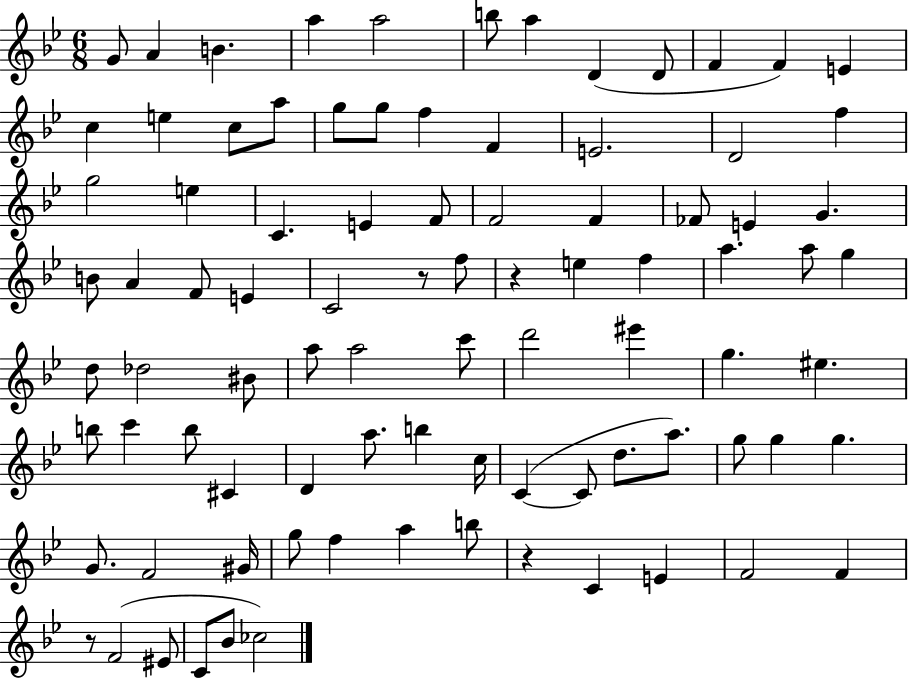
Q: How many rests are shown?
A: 4